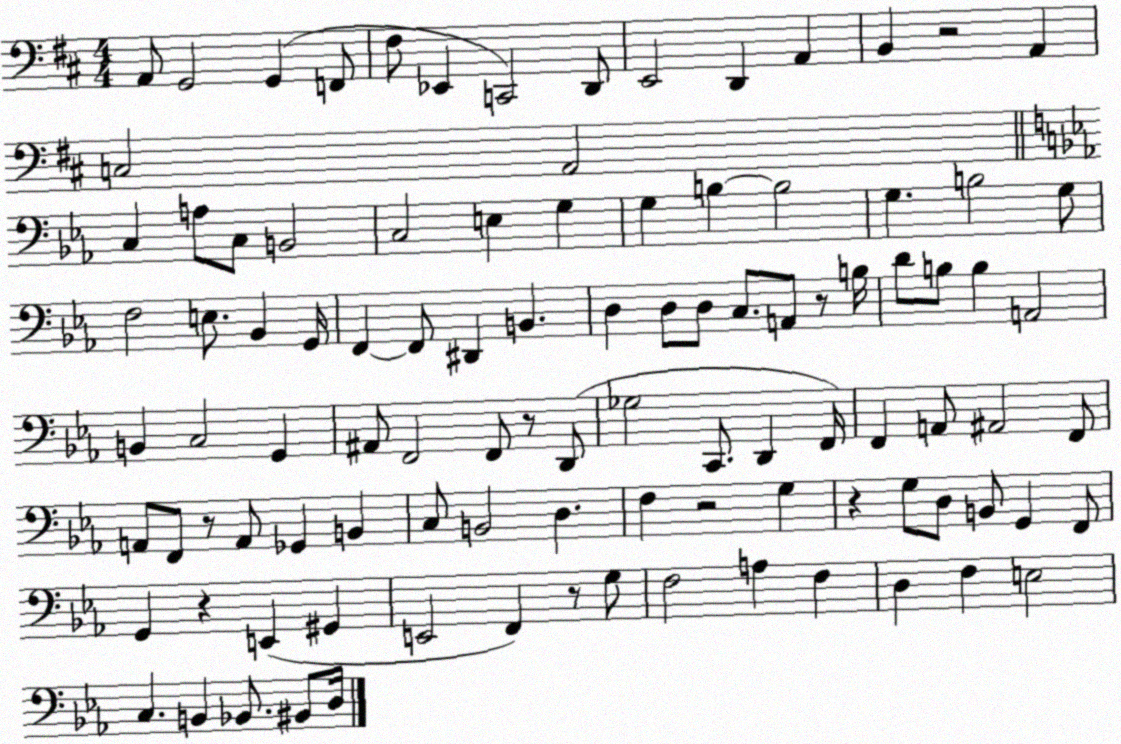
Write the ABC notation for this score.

X:1
T:
M:4/4
L:1/8
K:D clef=bass
A,, G,,4 (G,,2 =F,, | F, _E,,2 =C,,4) D,, | E,,4 D,,2 A,,2 | B,,2 z4 A,,2 |
=C,4 A,,4 ||
K:Cm clef=bass
C,2 =A, C, =B,,4 | C,4 =E,2 G,2 | G,2 =B,2- =B,4 | G,3 =B,4 G, |
F,4 =E,3/2 B,,2 G,,/2 | F,,2- F,, ^D,,2 =B,,3 | D,2 D, D, C,3/2 =A,, z =B,/2 | D =B, =B,2 =A,,4 |
=B,,2 C,4 G,,2 | ^A,, F,,4 F,, z (D,, | _G,4 C,,3/2 D,,2 F,,/2) | F,,2 =A,, ^A,,4 F,, |
=A,, F,, z =A,, _G,,2 =B,,2 | C, =B,,4 D,3 | F,2 z4 G,2 | z2 G, D, =B,, G,,2 F,, |
G,,2 z2 (=E,,2 ^G,,2 | =E,,4 F,,2) z G, | F,4 =A,2 F,2 | D,2 F,2 =E,4 |
C,3 =B,,2 _B,,3/2 ^B,, D,/2 |]